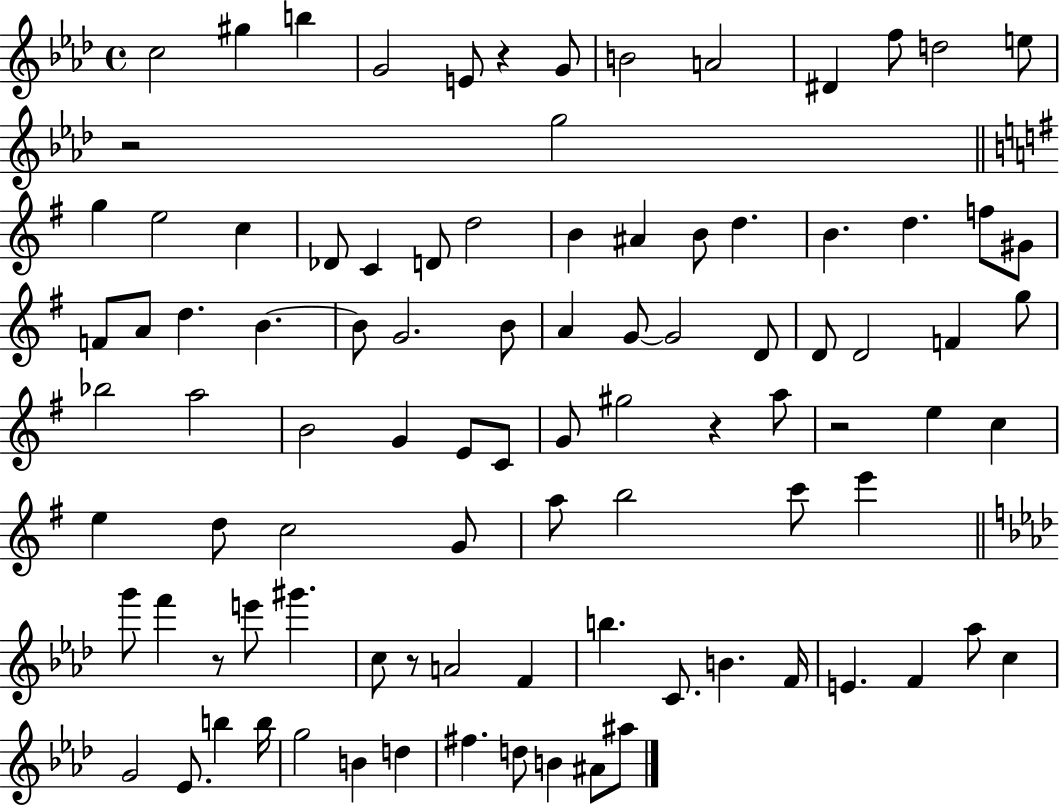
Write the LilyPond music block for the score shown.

{
  \clef treble
  \time 4/4
  \defaultTimeSignature
  \key aes \major
  c''2 gis''4 b''4 | g'2 e'8 r4 g'8 | b'2 a'2 | dis'4 f''8 d''2 e''8 | \break r2 g''2 | \bar "||" \break \key g \major g''4 e''2 c''4 | des'8 c'4 d'8 d''2 | b'4 ais'4 b'8 d''4. | b'4. d''4. f''8 gis'8 | \break f'8 a'8 d''4. b'4.~ | b'8 g'2. b'8 | a'4 g'8~ g'2 d'8 | d'8 d'2 f'4 g''8 | \break bes''2 a''2 | b'2 g'4 e'8 c'8 | g'8 gis''2 r4 a''8 | r2 e''4 c''4 | \break e''4 d''8 c''2 g'8 | a''8 b''2 c'''8 e'''4 | \bar "||" \break \key f \minor g'''8 f'''4 r8 e'''8 gis'''4. | c''8 r8 a'2 f'4 | b''4. c'8. b'4. f'16 | e'4. f'4 aes''8 c''4 | \break g'2 ees'8. b''4 b''16 | g''2 b'4 d''4 | fis''4. d''8 b'4 ais'8 ais''8 | \bar "|."
}